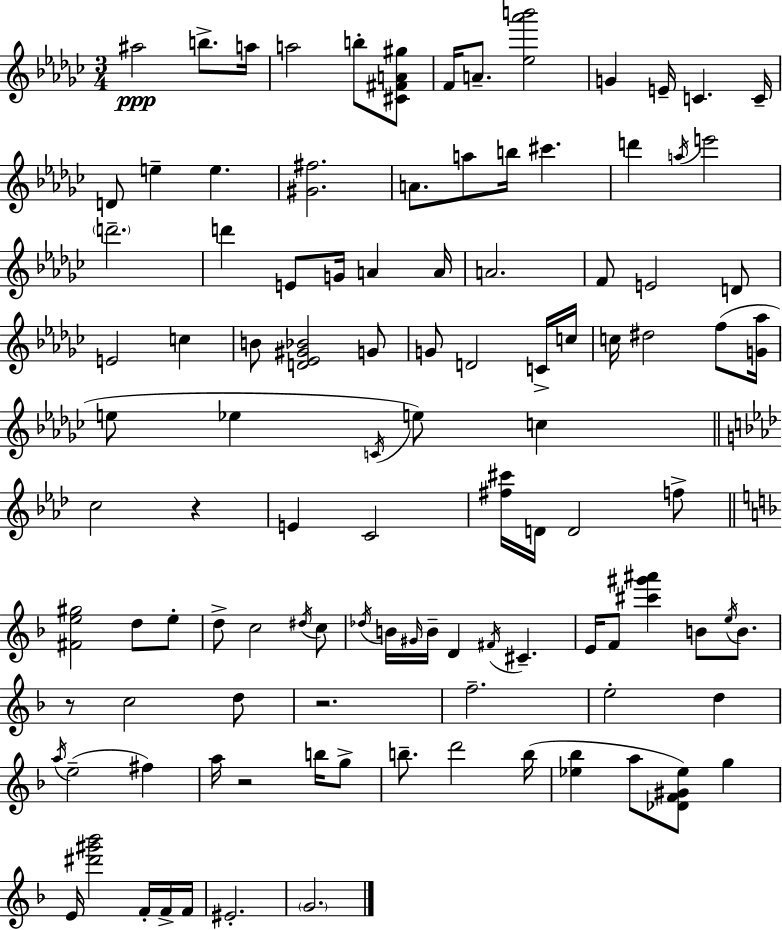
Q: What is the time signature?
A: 3/4